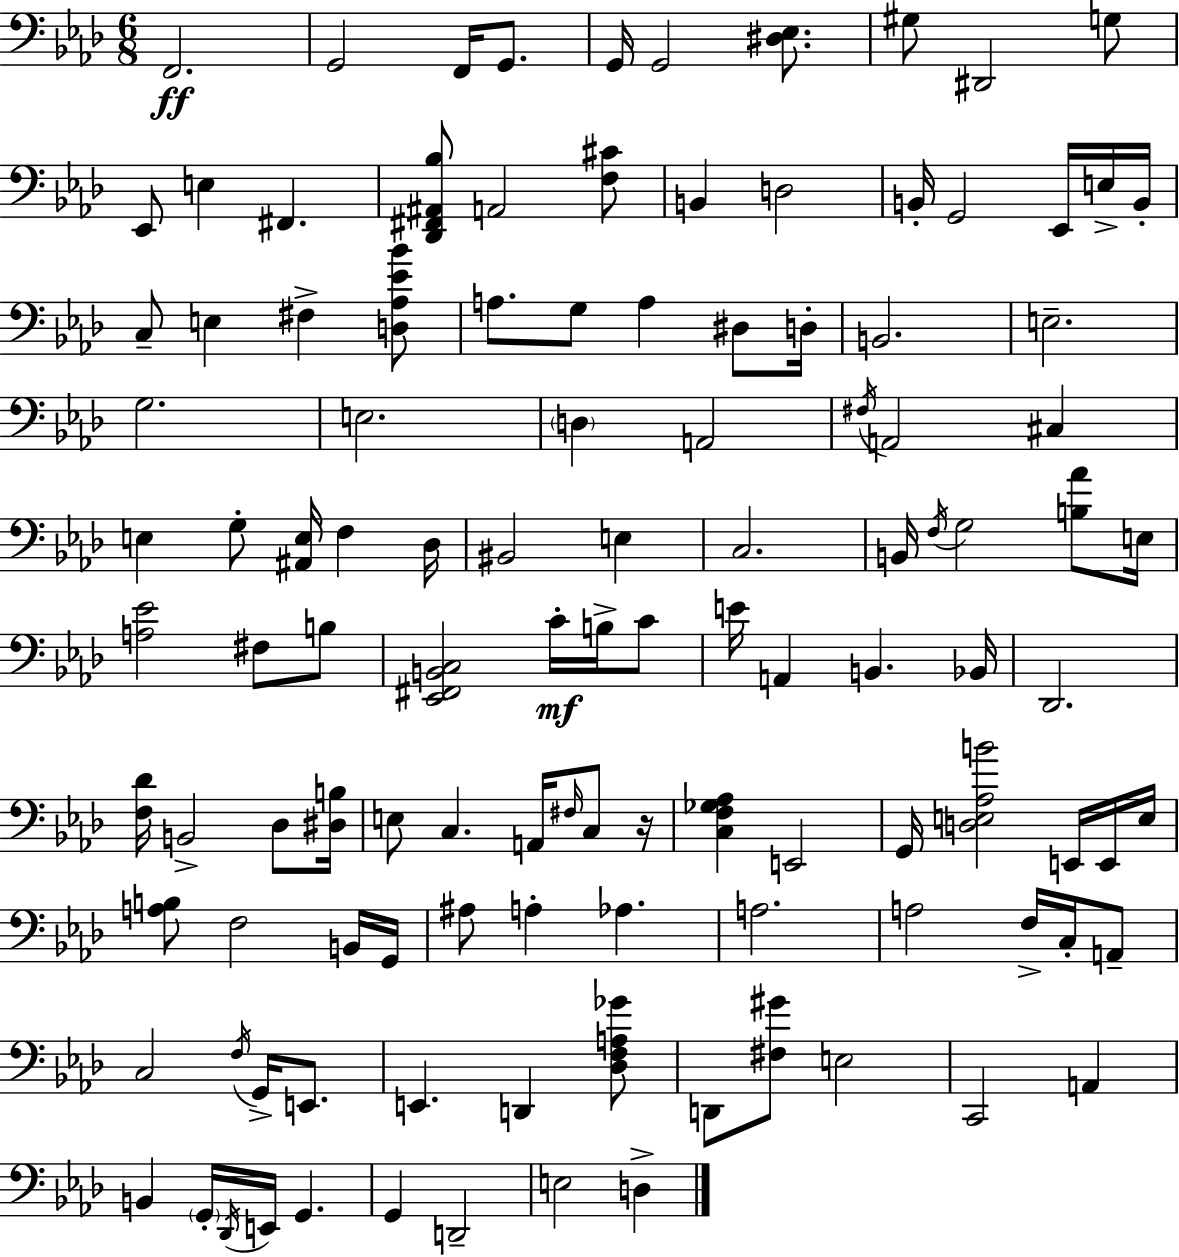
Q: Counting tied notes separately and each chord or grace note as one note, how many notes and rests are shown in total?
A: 116